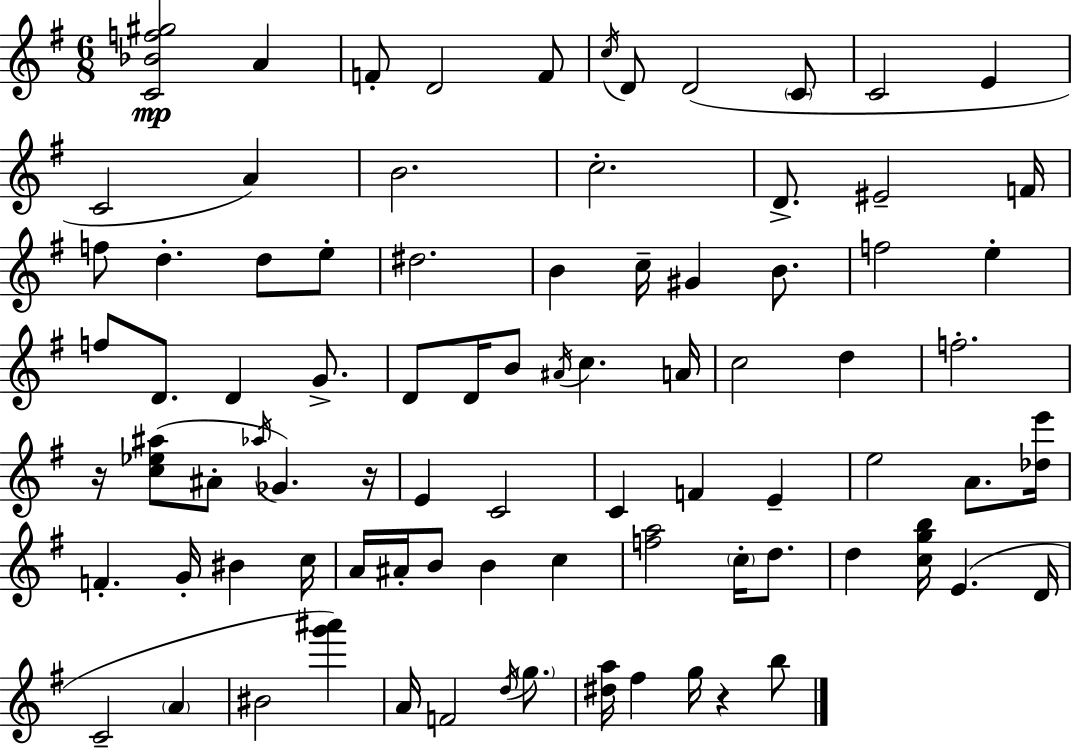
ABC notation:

X:1
T:
M:6/8
L:1/8
K:Em
!mp![C_B=f^g]4 A2 | .=F D4 =F | {/c/2} D (D4 C | C4 E2 |
C4 A2) | B6 | .c6 | !accent!D3/2 !tenuto!^E4 =F/2 |
=f .d3 d .e | ^d6 | B2 !tenuto!c/2 ^G2 B3/2 | =f4 .e2 |
=f D3/2 D2 !accent!G3/2 | D D/2 B {/^A/2} c3 =A/2 | c4 d2 | .=f6 |
z/2 ([c_e^a] .^A {/_a/2} _G3) z/2 | E2 C4 | C2 =F2 !tenuto!E2 | e4 A3/2 [_de']/2 |
.=F3 .G/2 ^B2 c/2 | A/2 .^A/2 B B2 c2 | [=fa]4 .c/2 d3/2 | d2 [cgb]/2 (E3 D/2 |
!tenuto!C4 A2 | ^B4 [g'^a']2) | A/2 =F4 {/d/2} g3/2 | [^da]/2 f2 g/2 z2 b |]